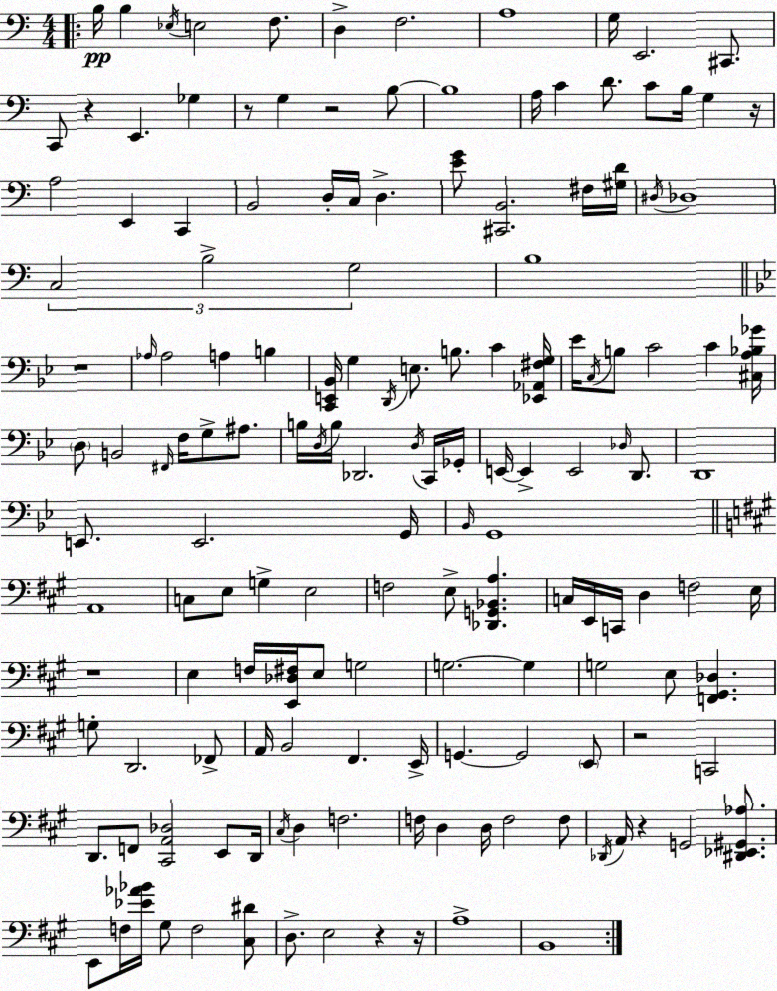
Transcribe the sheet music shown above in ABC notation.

X:1
T:
M:4/4
L:1/8
K:C clef=bass
|: !pp!B,/2 B,2 {/_E,/2} =E,4 F,3/2 | !accent!D,2 F,6 | A,8 | G,/2 E,,6 ^C,,3/2 |
C,, z2 E,,3 _G,2 | z G,2 z4 B,- | B,8 | A,/2 C2 D3/2 C B,/2 G,2 z/2 |
A,4 E,,2 C,,2 | B,,4 .D,/2 C,/2 !accent!D,3 | [EG] [^C,,B,,]6 ^F,/2 [^G,D]/2 | {/^D,/2} _D,8 |
(3C,4 !accent!B,4 G,4 | B,8 ||
K:Bb clef=bass
z8 | {_A,/2} _A,4 =A,2 =B,2 | [C,,=E,,B,,]/2 G,2 {/D,,/2} =E,3/2 =B,3/2 C2 [_E,,_A,,^F,G,]/2 | E/2 {/C,/2} =B, C4 C2 [^C,A,_B,_G]/2 |
D, =B,,4 {^F,,/2} =F,/2 !accent!G, ^A,3/2 | =B,/2 {/D,/2} =B,/2 _D,,6 {/=D,/2} C,,/2 ._G,,/2 | =E,,/2- !accent!=E,,2 =E,,4 {_D,/2} =D,,3/2 | D,,8 |
=E,,3/2 =E,,6 G,,/2 | {B,,/2} G,,8 ||
K:A clef=bass
A,,8 | =C, E, !accent!=G,2 E,4 | =F,4 !accent!E, [_D,,=G,,_B,,A,]3 | =C,/2 E,,/2 =C,,/2 D,2 =F,4 E,/2 |
z8 | E,2 =F,/2 [E,,_D,^F,]/2 E, =G,4 | =G,6- =G,2 | =G,4 E, [=F,,^G,,_D,]3 |
.=G, D,,6 !accent!_F,, | A,,/2 B,,4 F,,3 !accent!E,,/2 | =G,,3- =G,,4 E,, | z4 =C,,4 |
D,,3/2 =F,, [C,,A,,_D,]4 E,, =D,,/2 | {/C,/2} D,2 =F,6 | =F,/2 D,2 D,/2 =F,4 =F, | {/_D,,/2} A,,/2 z2 =G,,4 [^D,,_E,,^G,,_A,]3/2 |
E,, =F,/2 [_E_A_B]/2 G, =F,4 [C,^D] | !accent!D,3/2 E,4 z2 z/2 | !accent!A,8 | B,,8 :|